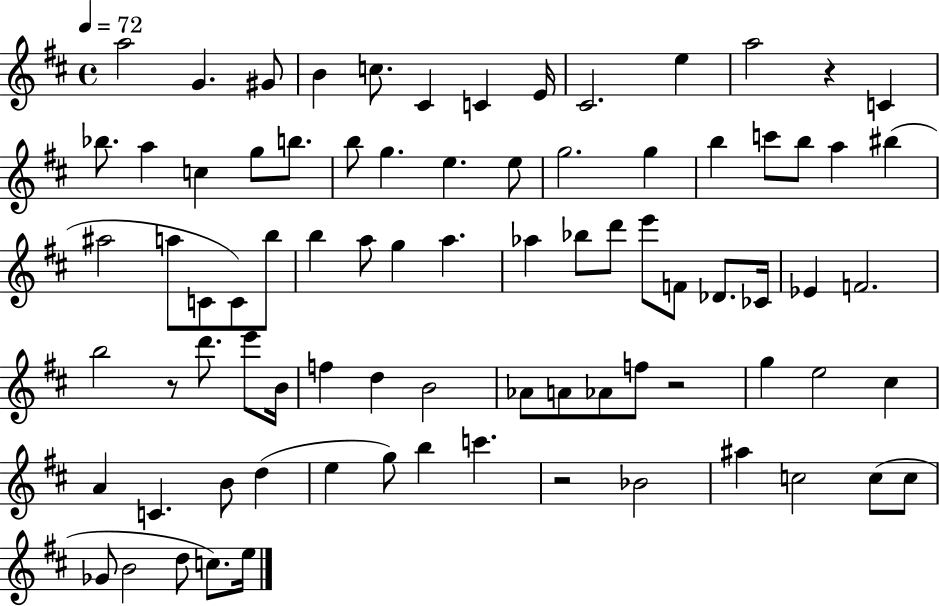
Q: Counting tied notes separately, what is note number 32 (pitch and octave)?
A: C4